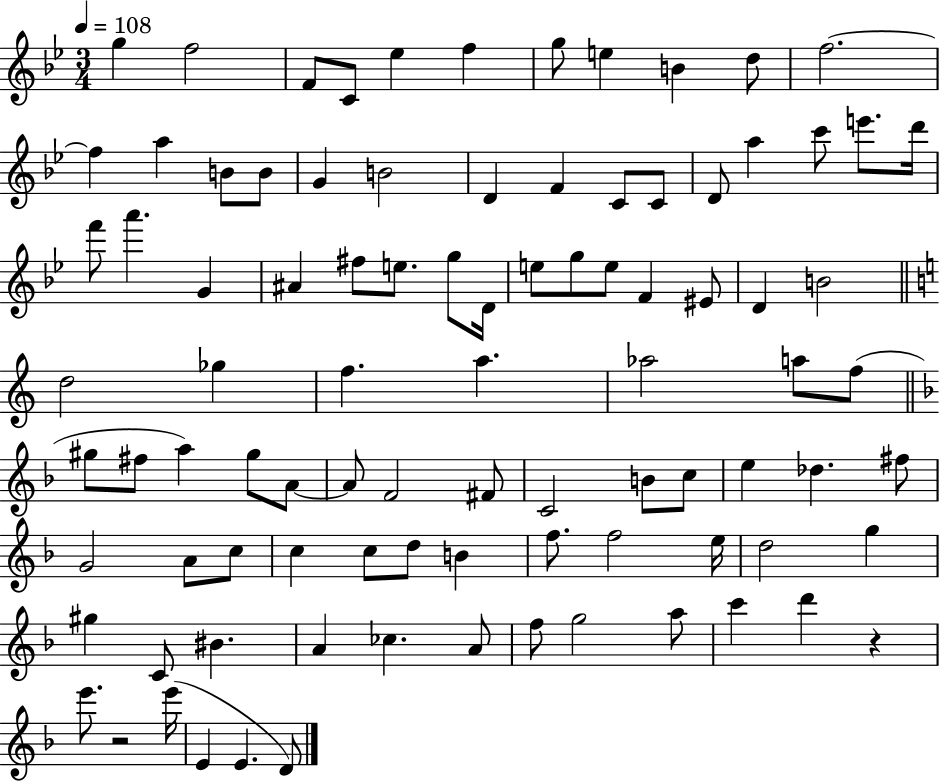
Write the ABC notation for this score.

X:1
T:
M:3/4
L:1/8
Q:1/4=108
K:Bb
g2 f4 | F C e2 f2 | g =e2 =B2 d | f6- |
f2 a2 =B =B | G2 =B4 | D2 F2 C C | D a2 c' =e'3/2 d'/2 |
f' a'3 G2 | ^A2 ^f =e3/2 g D/2 | =e g =e F2 ^E | D2 =B4 ||
K:Am
d4 _g2 | f3 a3 | _a4 =a (f ||
K:Dm
^g ^f a2) ^g A- | A F4 ^F | C4 =B c | e2 _d3 ^f |
G4 A c | c2 c d =B2 | f3/2 f4 e/2 | d4 g2 |
^g2 C ^B3 | A2 _c3 A | f g4 a | c'2 d'2 z2 |
e'3/2 z4 (e'/2 | E2 E3 D) |]